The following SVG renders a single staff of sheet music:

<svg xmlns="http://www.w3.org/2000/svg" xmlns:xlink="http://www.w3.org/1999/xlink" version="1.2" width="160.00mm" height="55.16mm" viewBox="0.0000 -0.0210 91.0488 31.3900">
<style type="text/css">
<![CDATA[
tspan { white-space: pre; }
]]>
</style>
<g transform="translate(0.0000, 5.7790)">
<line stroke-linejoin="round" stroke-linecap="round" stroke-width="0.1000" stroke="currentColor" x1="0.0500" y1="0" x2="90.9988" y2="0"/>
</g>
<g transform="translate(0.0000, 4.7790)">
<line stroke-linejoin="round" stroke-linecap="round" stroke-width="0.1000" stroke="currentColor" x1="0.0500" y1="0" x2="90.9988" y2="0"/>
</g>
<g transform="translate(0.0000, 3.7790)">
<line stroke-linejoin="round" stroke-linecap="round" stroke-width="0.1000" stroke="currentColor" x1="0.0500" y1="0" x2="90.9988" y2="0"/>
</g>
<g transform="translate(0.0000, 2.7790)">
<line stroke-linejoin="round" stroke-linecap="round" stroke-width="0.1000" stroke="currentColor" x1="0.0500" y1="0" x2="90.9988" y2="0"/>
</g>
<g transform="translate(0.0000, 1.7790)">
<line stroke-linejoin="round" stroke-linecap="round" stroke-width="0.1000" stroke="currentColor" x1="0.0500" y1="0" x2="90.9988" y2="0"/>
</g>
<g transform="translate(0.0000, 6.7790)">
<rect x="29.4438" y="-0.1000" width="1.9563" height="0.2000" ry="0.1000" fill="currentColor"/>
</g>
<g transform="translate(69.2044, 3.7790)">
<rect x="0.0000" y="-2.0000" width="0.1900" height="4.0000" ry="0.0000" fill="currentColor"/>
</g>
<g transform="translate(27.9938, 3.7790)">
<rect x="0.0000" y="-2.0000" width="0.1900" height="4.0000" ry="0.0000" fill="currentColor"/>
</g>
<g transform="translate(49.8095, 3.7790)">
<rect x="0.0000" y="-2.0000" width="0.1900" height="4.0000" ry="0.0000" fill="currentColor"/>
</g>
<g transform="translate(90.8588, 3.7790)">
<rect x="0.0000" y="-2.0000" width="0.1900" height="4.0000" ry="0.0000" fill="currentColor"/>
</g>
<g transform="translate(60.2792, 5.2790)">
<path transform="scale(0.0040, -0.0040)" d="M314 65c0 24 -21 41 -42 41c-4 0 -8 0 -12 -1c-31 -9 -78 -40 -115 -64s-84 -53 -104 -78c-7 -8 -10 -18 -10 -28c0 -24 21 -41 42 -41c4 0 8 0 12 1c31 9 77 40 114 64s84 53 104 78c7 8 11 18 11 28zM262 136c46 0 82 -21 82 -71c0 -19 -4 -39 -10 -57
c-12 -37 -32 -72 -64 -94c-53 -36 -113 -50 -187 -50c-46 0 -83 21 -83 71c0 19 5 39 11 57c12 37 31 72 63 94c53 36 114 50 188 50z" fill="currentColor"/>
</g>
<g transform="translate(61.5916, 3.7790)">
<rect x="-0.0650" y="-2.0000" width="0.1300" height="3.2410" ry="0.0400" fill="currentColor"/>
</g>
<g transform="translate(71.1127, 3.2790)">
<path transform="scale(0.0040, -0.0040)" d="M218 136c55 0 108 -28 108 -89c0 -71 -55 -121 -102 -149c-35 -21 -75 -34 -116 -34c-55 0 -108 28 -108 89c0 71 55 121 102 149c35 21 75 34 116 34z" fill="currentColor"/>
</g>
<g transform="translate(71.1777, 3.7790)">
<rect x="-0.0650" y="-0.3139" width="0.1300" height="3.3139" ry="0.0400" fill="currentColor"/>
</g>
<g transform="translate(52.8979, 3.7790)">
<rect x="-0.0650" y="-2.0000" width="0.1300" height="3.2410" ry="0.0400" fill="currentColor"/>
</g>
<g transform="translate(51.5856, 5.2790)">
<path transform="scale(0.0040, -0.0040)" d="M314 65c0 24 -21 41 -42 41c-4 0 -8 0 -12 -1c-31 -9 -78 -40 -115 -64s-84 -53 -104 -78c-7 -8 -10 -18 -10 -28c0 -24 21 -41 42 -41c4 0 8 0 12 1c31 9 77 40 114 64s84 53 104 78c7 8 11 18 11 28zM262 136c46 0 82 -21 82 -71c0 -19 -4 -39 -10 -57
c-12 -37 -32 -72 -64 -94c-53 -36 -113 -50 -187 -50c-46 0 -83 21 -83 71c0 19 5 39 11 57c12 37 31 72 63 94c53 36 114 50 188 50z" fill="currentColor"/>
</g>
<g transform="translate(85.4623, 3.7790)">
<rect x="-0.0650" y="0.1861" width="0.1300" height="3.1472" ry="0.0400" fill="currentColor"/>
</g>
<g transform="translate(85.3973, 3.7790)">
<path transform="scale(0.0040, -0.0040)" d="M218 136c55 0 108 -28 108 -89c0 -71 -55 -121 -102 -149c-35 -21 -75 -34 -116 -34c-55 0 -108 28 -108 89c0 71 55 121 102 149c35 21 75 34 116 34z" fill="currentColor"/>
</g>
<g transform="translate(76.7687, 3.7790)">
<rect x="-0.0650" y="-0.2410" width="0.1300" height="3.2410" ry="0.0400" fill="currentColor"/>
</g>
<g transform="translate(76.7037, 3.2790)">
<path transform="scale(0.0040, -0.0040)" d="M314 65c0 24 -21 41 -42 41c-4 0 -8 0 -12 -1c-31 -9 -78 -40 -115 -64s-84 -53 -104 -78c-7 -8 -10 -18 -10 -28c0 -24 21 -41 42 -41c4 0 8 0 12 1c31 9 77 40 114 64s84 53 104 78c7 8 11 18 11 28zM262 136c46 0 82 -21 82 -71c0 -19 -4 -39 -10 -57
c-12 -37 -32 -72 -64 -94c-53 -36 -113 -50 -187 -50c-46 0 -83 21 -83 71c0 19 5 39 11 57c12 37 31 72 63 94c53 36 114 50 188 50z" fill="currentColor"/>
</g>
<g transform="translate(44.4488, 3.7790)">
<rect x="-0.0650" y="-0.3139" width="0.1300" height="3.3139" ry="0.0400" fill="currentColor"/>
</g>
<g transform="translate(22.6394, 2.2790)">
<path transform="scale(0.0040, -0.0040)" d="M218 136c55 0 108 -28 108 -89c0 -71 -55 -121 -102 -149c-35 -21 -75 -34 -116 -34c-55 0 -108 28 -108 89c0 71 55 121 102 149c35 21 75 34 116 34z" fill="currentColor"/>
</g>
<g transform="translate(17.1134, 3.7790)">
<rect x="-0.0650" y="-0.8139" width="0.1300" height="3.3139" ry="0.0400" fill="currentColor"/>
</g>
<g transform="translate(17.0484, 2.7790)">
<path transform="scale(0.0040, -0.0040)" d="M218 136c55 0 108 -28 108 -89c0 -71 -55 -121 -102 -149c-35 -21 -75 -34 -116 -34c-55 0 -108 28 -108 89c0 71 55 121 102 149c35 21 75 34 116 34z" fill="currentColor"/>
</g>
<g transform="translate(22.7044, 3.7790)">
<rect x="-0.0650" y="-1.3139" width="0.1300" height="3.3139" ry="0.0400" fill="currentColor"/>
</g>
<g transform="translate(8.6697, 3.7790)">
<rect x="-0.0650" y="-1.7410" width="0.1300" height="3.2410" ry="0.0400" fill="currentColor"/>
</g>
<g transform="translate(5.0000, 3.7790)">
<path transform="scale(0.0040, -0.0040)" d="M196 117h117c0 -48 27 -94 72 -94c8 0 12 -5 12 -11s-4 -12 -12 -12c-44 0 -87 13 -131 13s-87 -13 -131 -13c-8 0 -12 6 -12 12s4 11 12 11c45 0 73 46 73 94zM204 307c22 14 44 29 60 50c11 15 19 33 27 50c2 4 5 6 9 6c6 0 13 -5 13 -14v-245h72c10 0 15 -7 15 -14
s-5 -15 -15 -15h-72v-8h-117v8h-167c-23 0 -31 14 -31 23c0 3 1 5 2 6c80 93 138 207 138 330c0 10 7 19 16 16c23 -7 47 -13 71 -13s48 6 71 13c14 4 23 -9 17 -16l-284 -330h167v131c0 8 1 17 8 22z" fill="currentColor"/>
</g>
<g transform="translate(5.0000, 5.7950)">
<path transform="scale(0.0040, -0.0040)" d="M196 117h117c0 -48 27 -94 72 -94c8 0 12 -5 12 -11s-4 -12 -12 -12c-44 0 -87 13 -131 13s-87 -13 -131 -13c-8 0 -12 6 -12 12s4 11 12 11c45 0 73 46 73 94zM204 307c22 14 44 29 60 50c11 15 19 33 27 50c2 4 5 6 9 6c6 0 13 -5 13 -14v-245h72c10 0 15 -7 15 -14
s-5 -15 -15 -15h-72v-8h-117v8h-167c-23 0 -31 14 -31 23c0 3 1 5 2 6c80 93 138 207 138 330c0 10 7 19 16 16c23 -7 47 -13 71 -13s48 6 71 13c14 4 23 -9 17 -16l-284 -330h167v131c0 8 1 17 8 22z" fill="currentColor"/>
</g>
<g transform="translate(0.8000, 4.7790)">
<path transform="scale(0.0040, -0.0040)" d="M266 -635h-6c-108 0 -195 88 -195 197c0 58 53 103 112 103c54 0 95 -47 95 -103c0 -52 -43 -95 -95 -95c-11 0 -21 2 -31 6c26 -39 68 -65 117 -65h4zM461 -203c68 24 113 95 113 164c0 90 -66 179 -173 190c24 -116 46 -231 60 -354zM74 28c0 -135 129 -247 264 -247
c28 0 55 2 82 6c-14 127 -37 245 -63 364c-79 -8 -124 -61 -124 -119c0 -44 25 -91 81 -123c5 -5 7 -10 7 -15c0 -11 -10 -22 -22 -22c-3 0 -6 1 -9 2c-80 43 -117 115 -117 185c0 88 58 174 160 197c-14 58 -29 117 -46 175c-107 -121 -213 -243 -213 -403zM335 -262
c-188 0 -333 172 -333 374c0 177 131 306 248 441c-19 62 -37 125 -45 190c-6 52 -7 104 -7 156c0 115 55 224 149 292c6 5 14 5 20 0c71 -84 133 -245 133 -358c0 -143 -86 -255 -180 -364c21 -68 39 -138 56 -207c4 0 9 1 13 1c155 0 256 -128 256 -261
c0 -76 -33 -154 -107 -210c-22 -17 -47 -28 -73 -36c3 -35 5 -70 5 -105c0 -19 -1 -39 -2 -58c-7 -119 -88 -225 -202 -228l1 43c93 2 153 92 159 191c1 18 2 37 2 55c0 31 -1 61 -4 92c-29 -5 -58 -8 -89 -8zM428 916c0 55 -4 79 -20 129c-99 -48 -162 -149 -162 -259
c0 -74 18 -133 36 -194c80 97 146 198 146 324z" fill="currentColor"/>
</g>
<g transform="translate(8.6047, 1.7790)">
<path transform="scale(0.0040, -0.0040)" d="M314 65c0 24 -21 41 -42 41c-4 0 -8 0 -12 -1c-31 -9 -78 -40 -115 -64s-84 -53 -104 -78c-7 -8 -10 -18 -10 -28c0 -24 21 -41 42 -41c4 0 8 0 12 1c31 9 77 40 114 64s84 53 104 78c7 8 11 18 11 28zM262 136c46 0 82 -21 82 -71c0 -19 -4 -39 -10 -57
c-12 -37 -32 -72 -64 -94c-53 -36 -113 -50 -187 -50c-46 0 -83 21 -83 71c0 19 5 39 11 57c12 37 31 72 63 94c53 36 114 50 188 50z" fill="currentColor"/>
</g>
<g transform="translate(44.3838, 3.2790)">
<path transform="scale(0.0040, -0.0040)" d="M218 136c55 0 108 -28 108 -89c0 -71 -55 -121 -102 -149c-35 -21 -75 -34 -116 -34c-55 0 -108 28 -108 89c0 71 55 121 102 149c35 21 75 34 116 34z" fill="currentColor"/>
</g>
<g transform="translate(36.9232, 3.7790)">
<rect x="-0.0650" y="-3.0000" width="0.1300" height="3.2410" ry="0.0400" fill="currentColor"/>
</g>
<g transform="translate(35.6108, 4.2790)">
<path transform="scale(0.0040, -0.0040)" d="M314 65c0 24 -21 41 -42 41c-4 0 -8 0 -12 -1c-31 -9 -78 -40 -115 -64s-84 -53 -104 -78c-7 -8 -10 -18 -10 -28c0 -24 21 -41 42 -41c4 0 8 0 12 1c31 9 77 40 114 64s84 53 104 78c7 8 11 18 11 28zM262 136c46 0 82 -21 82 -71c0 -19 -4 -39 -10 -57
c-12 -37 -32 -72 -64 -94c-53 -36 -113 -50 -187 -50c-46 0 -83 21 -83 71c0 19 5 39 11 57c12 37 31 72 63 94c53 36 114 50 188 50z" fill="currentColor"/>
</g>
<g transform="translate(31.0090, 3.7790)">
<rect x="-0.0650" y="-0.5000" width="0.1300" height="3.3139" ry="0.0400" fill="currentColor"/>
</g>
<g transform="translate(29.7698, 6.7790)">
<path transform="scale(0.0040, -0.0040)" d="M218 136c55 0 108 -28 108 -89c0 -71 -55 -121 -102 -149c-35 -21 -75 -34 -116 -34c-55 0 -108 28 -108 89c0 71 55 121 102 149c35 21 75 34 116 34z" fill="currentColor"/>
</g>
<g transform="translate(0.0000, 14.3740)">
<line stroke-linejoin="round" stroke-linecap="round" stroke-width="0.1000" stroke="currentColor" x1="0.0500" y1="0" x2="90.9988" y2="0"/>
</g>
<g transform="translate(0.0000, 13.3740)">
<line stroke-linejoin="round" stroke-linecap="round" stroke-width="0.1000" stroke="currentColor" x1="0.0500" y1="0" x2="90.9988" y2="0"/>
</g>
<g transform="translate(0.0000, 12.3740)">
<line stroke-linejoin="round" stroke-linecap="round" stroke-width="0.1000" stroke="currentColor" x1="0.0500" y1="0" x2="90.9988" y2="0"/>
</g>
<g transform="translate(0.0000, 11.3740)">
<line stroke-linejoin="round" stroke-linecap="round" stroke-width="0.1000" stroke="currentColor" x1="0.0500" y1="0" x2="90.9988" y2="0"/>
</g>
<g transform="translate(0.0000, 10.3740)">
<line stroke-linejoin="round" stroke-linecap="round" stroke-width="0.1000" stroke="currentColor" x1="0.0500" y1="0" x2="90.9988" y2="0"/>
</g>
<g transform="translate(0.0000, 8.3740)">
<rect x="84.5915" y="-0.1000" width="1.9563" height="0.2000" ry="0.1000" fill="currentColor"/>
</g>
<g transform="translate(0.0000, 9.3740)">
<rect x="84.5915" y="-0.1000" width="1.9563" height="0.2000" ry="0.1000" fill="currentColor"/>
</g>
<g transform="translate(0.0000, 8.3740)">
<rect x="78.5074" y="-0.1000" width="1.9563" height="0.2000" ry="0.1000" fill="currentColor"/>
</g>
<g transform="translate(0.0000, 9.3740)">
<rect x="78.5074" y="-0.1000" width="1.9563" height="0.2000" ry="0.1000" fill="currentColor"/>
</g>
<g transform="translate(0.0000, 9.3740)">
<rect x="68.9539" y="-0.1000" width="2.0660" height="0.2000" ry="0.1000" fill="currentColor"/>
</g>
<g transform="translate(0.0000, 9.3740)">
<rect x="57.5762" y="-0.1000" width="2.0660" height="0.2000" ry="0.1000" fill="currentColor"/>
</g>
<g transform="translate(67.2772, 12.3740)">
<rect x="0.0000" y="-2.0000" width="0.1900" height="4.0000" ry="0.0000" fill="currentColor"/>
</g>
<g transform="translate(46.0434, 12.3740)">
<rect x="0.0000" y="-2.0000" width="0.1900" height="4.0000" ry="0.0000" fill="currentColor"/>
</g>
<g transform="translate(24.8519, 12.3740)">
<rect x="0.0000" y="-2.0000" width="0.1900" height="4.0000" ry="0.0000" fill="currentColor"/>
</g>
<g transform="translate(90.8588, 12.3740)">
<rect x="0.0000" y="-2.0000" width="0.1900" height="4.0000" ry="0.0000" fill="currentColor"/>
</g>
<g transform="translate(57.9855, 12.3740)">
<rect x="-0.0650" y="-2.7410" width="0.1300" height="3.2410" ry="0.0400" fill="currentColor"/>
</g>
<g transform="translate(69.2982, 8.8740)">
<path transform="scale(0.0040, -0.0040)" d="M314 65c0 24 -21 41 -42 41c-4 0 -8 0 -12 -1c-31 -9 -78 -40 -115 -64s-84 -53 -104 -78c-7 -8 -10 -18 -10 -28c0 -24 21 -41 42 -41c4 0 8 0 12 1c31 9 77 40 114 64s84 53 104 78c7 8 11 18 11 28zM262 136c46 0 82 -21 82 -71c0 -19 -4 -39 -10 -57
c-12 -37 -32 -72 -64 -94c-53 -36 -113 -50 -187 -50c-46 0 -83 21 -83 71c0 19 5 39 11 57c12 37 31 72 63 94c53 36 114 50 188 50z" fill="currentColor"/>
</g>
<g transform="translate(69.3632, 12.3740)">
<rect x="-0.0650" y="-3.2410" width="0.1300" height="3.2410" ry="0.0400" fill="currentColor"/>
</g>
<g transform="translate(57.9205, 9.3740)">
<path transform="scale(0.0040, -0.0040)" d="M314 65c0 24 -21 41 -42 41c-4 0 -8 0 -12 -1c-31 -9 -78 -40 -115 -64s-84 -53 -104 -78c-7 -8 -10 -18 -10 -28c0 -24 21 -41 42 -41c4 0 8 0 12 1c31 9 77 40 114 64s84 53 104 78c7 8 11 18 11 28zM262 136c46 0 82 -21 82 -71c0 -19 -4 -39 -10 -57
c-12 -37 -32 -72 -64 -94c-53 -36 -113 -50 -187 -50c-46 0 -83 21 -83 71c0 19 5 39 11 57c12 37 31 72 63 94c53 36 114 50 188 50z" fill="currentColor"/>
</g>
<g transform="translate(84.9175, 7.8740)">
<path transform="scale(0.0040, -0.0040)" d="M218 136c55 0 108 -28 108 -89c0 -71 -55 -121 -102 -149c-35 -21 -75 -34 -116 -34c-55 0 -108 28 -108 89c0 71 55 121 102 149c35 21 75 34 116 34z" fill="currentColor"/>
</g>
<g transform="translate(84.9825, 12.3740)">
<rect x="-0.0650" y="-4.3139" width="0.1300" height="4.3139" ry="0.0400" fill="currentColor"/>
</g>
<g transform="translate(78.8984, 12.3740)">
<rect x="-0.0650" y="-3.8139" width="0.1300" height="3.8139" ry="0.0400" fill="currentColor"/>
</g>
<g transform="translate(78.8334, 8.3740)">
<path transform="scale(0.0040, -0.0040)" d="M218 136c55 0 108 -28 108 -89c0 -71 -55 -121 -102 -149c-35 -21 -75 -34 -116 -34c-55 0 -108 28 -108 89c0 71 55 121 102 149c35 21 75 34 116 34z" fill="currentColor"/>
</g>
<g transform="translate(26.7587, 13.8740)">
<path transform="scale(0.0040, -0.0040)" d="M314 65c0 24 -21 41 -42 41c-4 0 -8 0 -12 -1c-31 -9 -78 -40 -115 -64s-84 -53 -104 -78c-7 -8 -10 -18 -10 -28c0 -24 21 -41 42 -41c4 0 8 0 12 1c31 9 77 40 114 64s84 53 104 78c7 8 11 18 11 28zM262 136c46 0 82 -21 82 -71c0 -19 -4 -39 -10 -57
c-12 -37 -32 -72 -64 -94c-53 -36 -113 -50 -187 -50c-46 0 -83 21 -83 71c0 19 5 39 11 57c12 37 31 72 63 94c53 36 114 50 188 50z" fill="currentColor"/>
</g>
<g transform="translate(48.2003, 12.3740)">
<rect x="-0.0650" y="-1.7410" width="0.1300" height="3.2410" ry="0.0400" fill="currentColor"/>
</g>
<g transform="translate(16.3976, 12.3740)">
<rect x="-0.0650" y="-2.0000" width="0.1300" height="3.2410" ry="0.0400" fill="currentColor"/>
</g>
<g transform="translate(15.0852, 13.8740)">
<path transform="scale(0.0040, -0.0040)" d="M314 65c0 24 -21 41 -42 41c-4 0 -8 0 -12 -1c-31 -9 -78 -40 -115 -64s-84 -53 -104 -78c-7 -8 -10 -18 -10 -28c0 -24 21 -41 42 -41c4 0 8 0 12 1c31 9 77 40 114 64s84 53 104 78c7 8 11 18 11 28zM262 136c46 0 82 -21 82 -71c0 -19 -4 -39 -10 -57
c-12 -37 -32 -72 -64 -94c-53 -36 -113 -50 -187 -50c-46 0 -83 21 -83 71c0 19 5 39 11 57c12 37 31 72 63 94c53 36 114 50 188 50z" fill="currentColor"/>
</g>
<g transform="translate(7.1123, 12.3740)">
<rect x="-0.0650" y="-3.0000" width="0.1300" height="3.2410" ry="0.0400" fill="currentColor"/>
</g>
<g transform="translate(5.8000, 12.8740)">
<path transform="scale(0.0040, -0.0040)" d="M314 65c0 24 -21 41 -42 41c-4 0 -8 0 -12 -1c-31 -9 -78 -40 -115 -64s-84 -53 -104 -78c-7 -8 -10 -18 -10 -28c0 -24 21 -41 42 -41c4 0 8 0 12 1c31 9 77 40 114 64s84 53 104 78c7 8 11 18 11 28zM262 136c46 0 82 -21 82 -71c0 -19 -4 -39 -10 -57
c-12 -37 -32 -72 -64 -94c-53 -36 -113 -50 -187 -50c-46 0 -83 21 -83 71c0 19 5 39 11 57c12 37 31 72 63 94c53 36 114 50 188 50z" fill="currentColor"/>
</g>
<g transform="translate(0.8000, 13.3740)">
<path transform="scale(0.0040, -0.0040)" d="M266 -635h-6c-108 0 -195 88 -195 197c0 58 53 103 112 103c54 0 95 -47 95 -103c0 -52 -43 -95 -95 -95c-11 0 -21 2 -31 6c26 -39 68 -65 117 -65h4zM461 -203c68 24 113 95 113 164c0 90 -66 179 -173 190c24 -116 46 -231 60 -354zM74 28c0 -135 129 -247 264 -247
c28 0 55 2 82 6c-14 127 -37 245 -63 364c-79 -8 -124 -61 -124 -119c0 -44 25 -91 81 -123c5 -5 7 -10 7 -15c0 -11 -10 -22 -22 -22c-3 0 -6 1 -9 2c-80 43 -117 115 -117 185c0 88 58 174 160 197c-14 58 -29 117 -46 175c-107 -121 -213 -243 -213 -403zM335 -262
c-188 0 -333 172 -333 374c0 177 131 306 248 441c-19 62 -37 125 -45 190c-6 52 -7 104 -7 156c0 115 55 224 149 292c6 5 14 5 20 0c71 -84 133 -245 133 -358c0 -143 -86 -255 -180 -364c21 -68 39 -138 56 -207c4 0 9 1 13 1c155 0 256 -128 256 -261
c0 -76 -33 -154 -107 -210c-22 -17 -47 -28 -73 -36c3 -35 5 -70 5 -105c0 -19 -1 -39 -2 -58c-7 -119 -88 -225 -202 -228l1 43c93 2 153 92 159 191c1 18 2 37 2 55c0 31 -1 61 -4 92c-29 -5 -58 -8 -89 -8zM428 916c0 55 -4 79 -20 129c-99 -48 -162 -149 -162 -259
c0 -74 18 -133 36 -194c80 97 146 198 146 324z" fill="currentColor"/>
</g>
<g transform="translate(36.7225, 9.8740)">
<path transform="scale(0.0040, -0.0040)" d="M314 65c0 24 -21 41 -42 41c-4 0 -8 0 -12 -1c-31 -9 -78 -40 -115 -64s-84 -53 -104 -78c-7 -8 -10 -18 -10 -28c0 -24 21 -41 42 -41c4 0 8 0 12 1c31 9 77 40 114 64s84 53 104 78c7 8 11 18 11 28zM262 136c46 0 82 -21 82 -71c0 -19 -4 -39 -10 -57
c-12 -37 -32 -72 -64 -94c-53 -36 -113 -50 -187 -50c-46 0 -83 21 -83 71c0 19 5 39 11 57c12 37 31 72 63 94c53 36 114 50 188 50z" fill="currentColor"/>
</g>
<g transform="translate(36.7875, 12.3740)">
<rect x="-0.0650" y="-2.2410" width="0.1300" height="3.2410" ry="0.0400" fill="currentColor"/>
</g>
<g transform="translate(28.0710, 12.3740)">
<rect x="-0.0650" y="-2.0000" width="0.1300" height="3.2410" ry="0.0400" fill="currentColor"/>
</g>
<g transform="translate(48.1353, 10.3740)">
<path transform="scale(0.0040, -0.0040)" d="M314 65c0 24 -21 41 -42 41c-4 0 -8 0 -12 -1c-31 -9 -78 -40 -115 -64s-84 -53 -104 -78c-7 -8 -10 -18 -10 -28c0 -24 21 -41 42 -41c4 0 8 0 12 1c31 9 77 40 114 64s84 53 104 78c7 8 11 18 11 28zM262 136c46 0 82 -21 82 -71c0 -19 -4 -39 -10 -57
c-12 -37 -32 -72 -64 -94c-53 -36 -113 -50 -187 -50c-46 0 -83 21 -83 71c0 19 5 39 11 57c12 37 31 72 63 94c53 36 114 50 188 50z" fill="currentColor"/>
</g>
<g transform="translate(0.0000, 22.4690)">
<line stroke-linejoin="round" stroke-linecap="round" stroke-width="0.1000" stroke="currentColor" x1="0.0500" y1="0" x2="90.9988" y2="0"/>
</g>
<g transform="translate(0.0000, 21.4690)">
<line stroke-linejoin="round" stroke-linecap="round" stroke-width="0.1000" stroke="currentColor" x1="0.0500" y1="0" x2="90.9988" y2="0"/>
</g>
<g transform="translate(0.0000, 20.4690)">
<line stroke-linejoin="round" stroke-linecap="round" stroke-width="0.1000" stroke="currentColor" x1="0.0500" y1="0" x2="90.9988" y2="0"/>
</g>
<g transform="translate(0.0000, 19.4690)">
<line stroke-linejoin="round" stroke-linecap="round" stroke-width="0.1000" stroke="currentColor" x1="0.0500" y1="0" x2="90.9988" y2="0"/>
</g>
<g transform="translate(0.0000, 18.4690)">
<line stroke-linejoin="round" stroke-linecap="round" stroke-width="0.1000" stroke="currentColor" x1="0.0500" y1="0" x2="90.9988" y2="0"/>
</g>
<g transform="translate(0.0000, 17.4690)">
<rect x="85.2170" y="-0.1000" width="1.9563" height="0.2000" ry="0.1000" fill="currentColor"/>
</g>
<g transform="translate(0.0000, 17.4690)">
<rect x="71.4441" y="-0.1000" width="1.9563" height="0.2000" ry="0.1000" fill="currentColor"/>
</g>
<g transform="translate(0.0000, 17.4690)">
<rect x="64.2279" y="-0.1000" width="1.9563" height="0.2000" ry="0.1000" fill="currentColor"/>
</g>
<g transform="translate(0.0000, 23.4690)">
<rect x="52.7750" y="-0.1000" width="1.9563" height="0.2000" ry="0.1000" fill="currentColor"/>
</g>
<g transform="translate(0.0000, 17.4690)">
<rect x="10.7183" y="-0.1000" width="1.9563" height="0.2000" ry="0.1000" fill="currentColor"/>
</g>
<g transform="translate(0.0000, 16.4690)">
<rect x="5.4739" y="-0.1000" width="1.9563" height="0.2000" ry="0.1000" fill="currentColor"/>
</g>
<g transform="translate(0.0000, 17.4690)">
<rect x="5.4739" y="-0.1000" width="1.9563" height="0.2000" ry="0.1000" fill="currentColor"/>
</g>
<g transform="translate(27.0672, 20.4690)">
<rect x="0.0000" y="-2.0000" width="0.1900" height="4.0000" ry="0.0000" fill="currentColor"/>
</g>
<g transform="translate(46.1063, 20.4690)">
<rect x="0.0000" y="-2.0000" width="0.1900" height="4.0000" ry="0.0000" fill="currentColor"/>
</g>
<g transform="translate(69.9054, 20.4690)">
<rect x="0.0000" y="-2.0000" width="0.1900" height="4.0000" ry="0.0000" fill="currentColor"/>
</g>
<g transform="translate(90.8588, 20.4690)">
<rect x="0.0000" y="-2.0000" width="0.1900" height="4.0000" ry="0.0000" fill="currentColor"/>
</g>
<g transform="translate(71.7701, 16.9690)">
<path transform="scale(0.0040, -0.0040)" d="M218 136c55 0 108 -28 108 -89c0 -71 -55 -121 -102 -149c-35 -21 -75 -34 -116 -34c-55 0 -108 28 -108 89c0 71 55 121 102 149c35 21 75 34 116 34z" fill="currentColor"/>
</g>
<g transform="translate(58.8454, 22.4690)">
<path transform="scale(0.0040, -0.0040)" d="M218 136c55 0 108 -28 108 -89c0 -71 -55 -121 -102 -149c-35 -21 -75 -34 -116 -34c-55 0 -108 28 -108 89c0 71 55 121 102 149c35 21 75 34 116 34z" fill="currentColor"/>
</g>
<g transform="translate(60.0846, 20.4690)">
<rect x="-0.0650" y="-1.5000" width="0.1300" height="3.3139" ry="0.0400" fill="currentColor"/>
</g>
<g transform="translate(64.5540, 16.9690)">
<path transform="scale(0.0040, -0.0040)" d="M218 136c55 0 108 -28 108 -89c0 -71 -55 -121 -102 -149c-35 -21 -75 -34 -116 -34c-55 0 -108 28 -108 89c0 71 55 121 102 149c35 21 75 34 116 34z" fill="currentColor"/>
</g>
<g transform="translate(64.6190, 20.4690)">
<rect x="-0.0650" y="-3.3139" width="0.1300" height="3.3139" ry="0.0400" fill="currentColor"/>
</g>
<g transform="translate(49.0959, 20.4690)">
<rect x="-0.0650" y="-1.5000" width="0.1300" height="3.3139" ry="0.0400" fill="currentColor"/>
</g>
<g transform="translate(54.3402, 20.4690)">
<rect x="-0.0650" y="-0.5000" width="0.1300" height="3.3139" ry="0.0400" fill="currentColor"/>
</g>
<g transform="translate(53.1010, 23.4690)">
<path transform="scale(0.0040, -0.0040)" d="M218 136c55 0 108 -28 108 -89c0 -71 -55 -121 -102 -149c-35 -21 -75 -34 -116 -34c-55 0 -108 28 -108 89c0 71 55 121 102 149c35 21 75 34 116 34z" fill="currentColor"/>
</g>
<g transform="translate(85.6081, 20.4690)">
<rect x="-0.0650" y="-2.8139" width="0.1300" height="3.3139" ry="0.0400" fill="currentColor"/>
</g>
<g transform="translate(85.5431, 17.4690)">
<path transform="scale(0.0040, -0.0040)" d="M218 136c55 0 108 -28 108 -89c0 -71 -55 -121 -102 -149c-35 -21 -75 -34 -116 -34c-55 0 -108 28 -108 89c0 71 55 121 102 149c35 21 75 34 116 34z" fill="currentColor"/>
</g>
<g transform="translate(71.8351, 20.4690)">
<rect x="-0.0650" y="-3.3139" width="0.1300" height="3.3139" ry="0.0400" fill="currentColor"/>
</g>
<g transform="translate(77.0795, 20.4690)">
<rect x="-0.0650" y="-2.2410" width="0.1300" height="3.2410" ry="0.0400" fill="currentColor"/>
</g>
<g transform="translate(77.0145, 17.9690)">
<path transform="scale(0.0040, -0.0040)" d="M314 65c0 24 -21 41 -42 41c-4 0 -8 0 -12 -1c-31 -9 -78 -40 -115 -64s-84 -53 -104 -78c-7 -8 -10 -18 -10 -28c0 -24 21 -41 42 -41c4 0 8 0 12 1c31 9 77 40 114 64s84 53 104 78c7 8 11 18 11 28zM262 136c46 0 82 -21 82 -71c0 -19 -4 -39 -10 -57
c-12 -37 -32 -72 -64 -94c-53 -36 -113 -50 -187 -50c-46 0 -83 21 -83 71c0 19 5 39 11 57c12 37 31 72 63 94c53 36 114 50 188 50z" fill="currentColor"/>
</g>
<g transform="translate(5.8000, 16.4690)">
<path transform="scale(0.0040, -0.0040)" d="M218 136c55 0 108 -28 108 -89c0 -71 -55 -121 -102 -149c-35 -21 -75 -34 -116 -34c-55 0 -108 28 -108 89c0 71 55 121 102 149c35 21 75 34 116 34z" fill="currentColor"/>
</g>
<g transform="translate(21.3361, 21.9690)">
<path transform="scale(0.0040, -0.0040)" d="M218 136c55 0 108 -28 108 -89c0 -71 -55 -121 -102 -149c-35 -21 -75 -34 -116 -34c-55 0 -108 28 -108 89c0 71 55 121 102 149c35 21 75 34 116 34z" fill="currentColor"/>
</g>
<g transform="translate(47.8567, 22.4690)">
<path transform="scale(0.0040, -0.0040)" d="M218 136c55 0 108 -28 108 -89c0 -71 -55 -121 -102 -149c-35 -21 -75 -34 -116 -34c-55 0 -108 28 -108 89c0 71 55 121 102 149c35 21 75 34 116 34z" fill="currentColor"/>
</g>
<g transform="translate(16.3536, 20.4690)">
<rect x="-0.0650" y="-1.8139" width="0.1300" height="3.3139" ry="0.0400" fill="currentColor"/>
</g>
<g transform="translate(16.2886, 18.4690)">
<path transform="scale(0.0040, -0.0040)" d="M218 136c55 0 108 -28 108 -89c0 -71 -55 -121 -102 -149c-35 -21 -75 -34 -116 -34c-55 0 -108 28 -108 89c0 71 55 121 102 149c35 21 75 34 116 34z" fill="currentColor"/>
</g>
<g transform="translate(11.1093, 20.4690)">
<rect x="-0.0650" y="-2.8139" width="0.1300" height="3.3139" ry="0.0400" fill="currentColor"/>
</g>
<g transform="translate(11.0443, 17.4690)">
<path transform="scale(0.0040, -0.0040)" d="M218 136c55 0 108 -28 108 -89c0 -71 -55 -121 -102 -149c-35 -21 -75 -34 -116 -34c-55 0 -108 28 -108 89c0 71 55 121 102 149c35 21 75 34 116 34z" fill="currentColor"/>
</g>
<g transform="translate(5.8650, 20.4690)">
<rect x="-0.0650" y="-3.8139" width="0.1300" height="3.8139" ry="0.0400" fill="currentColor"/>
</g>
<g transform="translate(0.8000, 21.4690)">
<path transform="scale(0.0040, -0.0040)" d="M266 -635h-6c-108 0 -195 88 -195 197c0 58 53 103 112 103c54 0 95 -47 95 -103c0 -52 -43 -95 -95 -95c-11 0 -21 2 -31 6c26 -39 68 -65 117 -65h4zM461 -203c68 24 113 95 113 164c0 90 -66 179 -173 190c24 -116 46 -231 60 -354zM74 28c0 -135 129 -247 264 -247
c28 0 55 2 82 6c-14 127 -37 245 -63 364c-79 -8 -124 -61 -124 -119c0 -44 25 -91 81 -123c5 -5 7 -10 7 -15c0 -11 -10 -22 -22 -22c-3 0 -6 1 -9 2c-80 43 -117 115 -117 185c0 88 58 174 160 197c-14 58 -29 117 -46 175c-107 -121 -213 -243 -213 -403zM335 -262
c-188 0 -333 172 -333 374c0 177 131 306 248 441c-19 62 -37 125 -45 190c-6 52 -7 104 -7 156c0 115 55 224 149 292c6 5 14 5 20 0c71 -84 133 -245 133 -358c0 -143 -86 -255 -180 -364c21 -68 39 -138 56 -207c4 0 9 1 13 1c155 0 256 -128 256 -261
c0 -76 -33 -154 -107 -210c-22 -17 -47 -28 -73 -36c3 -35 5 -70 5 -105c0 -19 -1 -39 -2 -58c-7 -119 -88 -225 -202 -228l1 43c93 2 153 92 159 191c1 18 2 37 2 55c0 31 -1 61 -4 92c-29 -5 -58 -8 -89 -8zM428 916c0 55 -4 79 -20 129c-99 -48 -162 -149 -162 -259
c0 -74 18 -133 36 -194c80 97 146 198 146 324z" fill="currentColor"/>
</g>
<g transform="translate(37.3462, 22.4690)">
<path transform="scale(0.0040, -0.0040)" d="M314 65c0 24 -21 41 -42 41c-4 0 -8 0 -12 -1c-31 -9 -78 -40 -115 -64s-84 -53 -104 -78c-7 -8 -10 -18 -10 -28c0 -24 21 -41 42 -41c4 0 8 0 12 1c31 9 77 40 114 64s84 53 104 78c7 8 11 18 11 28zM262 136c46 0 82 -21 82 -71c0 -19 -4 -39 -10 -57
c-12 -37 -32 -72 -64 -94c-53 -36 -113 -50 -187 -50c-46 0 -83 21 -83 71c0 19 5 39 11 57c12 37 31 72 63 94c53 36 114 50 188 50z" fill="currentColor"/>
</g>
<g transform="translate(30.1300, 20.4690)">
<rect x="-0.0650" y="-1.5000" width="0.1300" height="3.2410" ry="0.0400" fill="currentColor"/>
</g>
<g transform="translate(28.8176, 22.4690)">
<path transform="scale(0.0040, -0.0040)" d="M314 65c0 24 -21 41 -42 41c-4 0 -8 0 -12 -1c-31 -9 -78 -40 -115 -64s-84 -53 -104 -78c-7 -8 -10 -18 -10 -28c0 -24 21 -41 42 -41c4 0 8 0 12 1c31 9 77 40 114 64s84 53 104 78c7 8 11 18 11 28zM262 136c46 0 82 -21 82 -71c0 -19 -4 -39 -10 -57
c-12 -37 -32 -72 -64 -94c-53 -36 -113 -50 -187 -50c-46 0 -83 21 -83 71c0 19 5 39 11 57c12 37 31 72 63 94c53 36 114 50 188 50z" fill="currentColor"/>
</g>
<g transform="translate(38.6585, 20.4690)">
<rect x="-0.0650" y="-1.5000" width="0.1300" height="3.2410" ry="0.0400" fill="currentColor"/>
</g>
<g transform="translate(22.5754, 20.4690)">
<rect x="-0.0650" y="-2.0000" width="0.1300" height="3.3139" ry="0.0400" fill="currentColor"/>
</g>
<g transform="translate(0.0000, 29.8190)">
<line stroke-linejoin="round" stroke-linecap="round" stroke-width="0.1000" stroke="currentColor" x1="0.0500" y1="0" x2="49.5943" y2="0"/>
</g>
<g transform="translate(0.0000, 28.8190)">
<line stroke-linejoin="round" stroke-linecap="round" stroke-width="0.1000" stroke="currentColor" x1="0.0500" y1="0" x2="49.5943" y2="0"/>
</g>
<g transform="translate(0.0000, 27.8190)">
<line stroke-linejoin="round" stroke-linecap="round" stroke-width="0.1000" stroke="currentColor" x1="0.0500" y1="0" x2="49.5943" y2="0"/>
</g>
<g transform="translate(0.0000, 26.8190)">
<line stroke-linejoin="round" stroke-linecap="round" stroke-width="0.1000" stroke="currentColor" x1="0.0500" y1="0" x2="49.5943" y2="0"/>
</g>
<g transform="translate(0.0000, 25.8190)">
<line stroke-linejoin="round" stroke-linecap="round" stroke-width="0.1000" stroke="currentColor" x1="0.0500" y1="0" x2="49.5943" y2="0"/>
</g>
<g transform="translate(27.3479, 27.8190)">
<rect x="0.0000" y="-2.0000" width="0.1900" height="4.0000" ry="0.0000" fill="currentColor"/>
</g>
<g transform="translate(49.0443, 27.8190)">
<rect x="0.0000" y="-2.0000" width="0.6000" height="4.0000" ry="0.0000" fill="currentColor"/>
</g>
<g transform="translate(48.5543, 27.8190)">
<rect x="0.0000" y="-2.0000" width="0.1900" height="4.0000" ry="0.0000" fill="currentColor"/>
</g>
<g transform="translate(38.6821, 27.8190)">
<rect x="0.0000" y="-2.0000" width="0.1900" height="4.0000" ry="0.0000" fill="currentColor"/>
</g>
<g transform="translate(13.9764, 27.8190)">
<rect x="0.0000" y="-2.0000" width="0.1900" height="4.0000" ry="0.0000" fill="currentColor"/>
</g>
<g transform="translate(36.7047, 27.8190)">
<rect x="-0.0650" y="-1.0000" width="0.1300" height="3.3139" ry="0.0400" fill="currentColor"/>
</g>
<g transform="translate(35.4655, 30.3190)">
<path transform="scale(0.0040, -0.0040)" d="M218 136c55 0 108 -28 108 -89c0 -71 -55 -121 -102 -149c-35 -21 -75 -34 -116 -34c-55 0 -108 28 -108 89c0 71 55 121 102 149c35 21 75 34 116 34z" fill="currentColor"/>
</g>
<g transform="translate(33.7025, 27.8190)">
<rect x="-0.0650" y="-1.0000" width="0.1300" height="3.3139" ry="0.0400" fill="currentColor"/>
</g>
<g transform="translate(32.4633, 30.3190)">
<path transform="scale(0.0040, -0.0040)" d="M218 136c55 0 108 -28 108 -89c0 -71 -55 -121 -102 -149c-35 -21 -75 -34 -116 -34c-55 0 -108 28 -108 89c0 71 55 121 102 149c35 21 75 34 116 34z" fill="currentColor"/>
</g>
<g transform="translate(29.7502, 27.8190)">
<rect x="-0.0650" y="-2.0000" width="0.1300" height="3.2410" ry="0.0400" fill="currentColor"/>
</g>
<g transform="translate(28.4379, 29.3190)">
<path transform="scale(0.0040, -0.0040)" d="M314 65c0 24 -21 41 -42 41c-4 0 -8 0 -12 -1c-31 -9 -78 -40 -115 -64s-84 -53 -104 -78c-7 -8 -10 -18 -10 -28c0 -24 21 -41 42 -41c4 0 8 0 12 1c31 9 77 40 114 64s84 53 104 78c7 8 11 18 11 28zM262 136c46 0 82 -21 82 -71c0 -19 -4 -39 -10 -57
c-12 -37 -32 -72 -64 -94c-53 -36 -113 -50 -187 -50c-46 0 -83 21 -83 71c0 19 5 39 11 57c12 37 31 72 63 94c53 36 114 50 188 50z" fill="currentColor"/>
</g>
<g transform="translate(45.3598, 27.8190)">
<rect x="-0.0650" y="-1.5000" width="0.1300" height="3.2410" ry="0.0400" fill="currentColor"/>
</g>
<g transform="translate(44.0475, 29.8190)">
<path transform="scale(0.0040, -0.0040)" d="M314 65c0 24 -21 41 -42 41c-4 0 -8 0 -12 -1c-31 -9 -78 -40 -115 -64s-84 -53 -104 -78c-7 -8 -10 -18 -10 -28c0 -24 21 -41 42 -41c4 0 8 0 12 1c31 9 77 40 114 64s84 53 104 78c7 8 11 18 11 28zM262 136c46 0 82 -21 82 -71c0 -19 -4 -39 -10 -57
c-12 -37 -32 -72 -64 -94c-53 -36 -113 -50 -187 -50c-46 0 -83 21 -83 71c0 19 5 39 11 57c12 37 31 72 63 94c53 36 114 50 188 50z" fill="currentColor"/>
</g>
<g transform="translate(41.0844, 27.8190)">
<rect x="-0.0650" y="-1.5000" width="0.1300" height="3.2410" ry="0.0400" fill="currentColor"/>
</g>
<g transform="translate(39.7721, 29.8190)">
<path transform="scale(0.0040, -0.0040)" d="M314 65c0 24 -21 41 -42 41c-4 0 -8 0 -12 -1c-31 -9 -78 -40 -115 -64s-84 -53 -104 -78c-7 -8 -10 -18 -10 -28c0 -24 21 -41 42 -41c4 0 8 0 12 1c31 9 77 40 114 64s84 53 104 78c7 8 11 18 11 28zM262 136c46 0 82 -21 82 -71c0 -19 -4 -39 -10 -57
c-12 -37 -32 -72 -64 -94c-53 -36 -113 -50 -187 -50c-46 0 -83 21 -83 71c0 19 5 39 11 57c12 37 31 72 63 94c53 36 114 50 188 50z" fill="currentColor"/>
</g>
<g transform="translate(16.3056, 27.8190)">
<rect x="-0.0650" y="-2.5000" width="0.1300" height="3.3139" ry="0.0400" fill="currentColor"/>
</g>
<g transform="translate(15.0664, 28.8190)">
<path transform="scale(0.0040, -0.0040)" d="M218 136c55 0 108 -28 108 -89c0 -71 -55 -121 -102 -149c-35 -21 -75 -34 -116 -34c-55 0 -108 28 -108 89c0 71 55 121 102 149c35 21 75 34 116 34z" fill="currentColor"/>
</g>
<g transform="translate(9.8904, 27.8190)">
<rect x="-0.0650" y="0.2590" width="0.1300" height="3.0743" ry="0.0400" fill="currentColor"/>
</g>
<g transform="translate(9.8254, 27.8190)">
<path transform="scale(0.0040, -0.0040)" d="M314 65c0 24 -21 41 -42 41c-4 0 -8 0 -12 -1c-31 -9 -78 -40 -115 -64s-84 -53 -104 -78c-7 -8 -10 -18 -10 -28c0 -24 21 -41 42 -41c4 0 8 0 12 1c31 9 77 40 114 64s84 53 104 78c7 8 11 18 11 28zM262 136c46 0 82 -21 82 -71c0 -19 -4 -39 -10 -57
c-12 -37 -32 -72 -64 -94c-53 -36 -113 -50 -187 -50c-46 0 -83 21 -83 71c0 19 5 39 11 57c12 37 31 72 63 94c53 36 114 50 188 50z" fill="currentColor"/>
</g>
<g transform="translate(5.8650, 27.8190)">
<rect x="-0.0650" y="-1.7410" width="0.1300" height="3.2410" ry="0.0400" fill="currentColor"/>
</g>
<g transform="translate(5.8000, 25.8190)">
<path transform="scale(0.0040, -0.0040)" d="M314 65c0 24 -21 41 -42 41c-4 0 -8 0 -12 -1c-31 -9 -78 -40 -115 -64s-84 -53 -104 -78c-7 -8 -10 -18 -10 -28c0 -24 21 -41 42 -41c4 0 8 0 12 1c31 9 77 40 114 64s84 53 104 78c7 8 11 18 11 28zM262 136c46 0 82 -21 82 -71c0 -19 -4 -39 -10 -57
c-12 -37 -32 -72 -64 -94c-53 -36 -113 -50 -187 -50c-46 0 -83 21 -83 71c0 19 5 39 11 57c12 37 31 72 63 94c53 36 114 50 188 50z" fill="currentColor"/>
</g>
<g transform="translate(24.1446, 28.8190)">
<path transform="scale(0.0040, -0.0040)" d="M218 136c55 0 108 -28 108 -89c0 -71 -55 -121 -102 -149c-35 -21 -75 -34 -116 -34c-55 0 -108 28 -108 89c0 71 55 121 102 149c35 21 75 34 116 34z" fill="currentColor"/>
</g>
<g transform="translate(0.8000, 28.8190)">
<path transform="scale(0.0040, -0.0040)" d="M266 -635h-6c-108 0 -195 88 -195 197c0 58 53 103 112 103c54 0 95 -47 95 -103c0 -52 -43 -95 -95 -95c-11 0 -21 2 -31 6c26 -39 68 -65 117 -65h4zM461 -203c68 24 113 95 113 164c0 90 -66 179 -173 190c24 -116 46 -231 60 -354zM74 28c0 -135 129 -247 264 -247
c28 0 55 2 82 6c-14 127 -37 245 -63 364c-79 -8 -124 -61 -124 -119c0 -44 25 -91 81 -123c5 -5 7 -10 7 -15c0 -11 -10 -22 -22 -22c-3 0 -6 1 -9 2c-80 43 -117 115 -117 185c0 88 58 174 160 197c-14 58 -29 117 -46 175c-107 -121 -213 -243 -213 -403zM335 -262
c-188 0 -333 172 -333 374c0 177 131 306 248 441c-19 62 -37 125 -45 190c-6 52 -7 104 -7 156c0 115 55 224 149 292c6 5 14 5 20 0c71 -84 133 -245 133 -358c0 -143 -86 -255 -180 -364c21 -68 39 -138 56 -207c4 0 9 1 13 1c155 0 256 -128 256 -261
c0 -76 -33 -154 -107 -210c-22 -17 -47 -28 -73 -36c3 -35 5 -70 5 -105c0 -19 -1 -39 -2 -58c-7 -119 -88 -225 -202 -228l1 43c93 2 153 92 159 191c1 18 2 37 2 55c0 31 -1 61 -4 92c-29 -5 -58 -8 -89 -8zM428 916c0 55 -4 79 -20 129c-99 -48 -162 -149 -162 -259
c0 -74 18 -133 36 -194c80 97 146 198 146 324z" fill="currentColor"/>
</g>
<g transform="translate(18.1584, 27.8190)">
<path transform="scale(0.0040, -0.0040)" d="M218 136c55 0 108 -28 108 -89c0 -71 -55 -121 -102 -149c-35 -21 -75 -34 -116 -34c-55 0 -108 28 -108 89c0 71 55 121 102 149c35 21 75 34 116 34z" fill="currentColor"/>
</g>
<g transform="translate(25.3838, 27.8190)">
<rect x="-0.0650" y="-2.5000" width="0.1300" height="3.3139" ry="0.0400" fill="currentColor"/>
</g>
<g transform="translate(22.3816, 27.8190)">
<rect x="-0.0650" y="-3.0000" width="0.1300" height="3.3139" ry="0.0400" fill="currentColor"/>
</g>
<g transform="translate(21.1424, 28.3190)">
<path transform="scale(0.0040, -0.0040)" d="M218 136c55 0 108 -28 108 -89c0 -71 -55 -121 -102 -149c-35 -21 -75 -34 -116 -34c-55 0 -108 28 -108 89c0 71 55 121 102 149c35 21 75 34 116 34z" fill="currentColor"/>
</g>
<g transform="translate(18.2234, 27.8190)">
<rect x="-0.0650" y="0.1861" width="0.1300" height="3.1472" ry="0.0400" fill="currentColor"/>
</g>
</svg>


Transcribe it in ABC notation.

X:1
T:
M:4/4
L:1/8
K:C
f4 d2 e2 | C2 A4 c2 | F4 F4 | c2 c4 B2 |
A4 F4 | F4 g4 | f4 a4 | b4 c'2 d'2 |
c'2 a2 f2 F2 | E4 E4 | E2 C2 E2 b2 | b2 g4 a2 |
f4 B4 | G2 B2 A2 G2 | F4 D2 D2 | E4 E4 |]